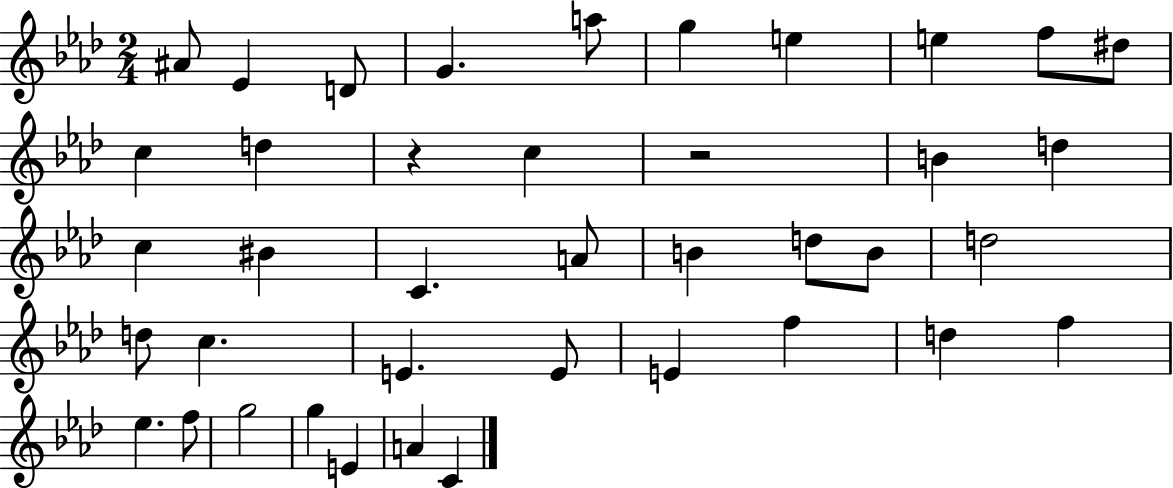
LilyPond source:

{
  \clef treble
  \numericTimeSignature
  \time 2/4
  \key aes \major
  ais'8 ees'4 d'8 | g'4. a''8 | g''4 e''4 | e''4 f''8 dis''8 | \break c''4 d''4 | r4 c''4 | r2 | b'4 d''4 | \break c''4 bis'4 | c'4. a'8 | b'4 d''8 b'8 | d''2 | \break d''8 c''4. | e'4. e'8 | e'4 f''4 | d''4 f''4 | \break ees''4. f''8 | g''2 | g''4 e'4 | a'4 c'4 | \break \bar "|."
}